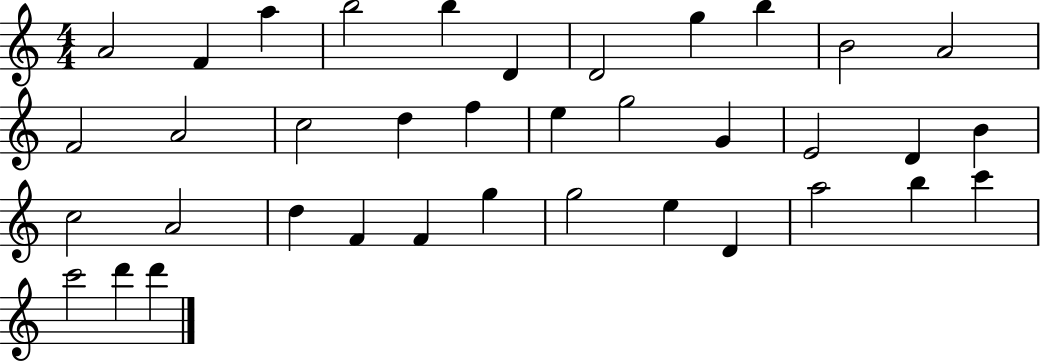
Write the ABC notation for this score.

X:1
T:
M:4/4
L:1/8
K:C
A4 F2 a2 | b4 b2 D2 | D4 g2 b2 | B4 A4 |
F4 A4 | c4 d2 f2 | e2 g4 G2 | E4 D2 B2 |
c4 A4 | d2 F2 F2 g2 | g4 e2 D2 | a4 b2 c'2 |
c'4 d'2 d'2 |]